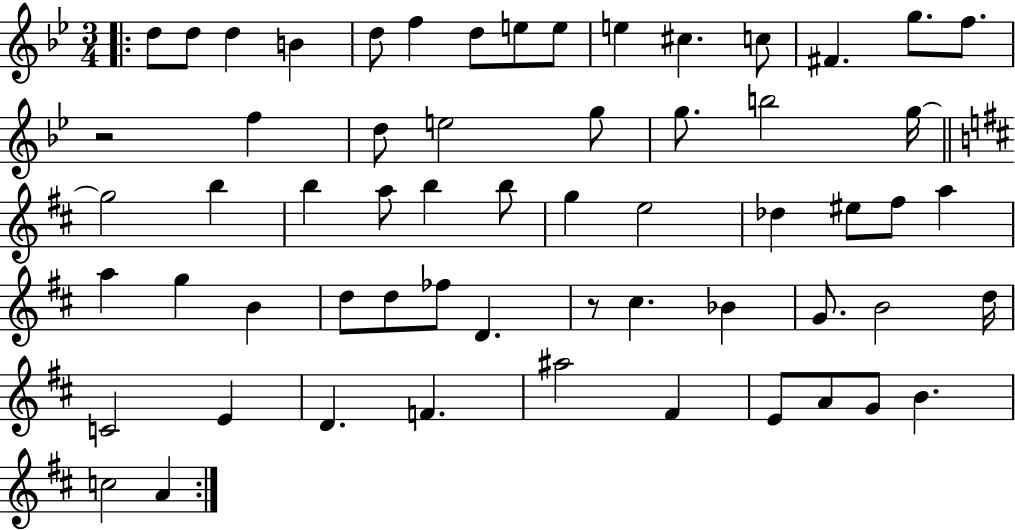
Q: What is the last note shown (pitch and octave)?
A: A4